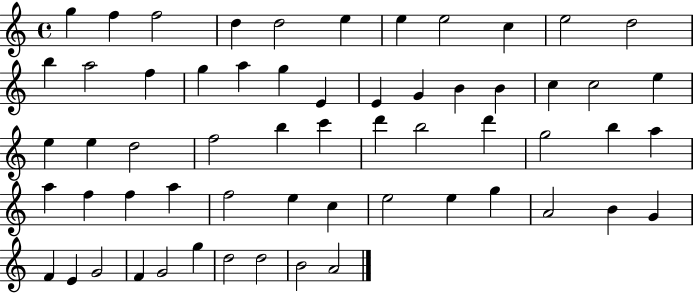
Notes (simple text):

G5/q F5/q F5/h D5/q D5/h E5/q E5/q E5/h C5/q E5/h D5/h B5/q A5/h F5/q G5/q A5/q G5/q E4/q E4/q G4/q B4/q B4/q C5/q C5/h E5/q E5/q E5/q D5/h F5/h B5/q C6/q D6/q B5/h D6/q G5/h B5/q A5/q A5/q F5/q F5/q A5/q F5/h E5/q C5/q E5/h E5/q G5/q A4/h B4/q G4/q F4/q E4/q G4/h F4/q G4/h G5/q D5/h D5/h B4/h A4/h